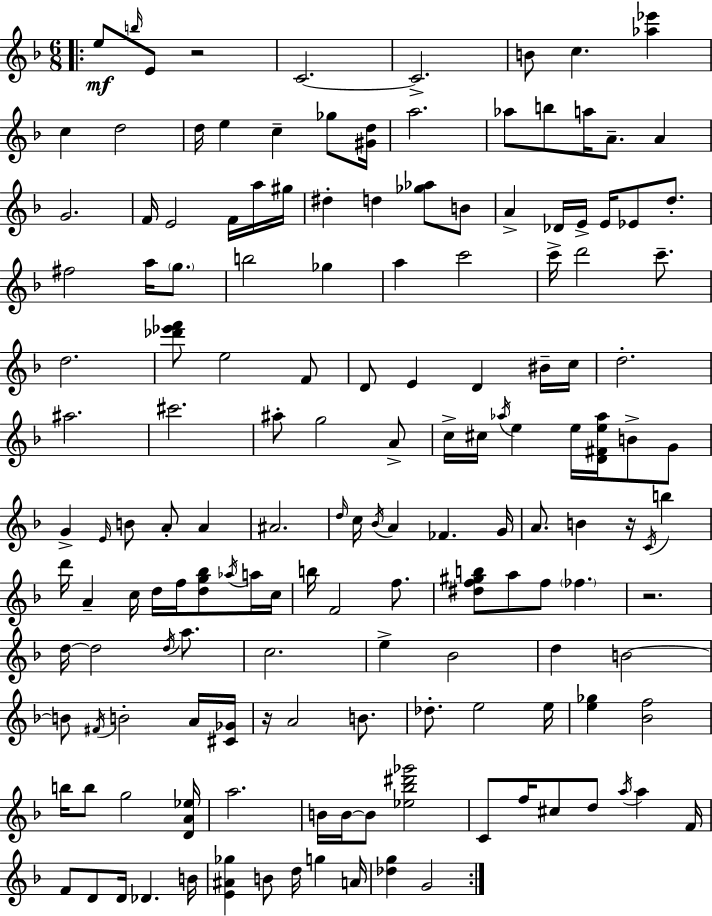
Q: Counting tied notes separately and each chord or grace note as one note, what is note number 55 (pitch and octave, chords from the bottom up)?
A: B#4